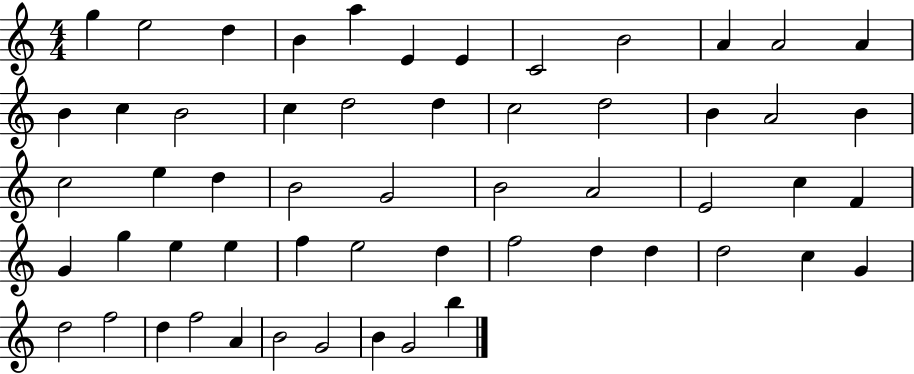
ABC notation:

X:1
T:
M:4/4
L:1/8
K:C
g2 e4 d2 | B2 a2 E2 E2 | C4 B4 | A2 A4 A2 |
B2 c2 B4 | c2 d4 d2 | c4 d4 | B2 A4 B2 |
c4 e2 d2 | B4 G4 | B4 A4 | E4 c2 F2 |
G2 g2 e2 e2 | f2 e4 d2 | f4 d2 d2 | d4 c2 G2 |
d4 f4 | d2 f4 A2 | B4 G4 | B2 G4 b2 |]